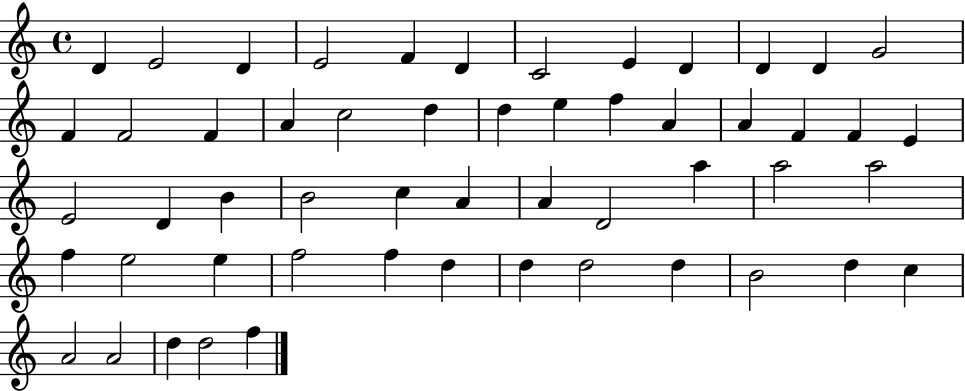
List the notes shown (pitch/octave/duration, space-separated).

D4/q E4/h D4/q E4/h F4/q D4/q C4/h E4/q D4/q D4/q D4/q G4/h F4/q F4/h F4/q A4/q C5/h D5/q D5/q E5/q F5/q A4/q A4/q F4/q F4/q E4/q E4/h D4/q B4/q B4/h C5/q A4/q A4/q D4/h A5/q A5/h A5/h F5/q E5/h E5/q F5/h F5/q D5/q D5/q D5/h D5/q B4/h D5/q C5/q A4/h A4/h D5/q D5/h F5/q